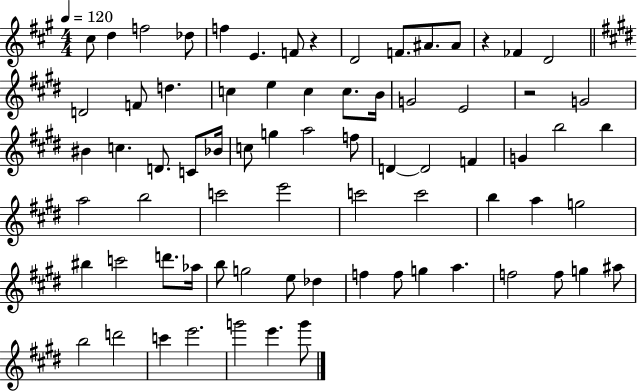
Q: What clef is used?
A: treble